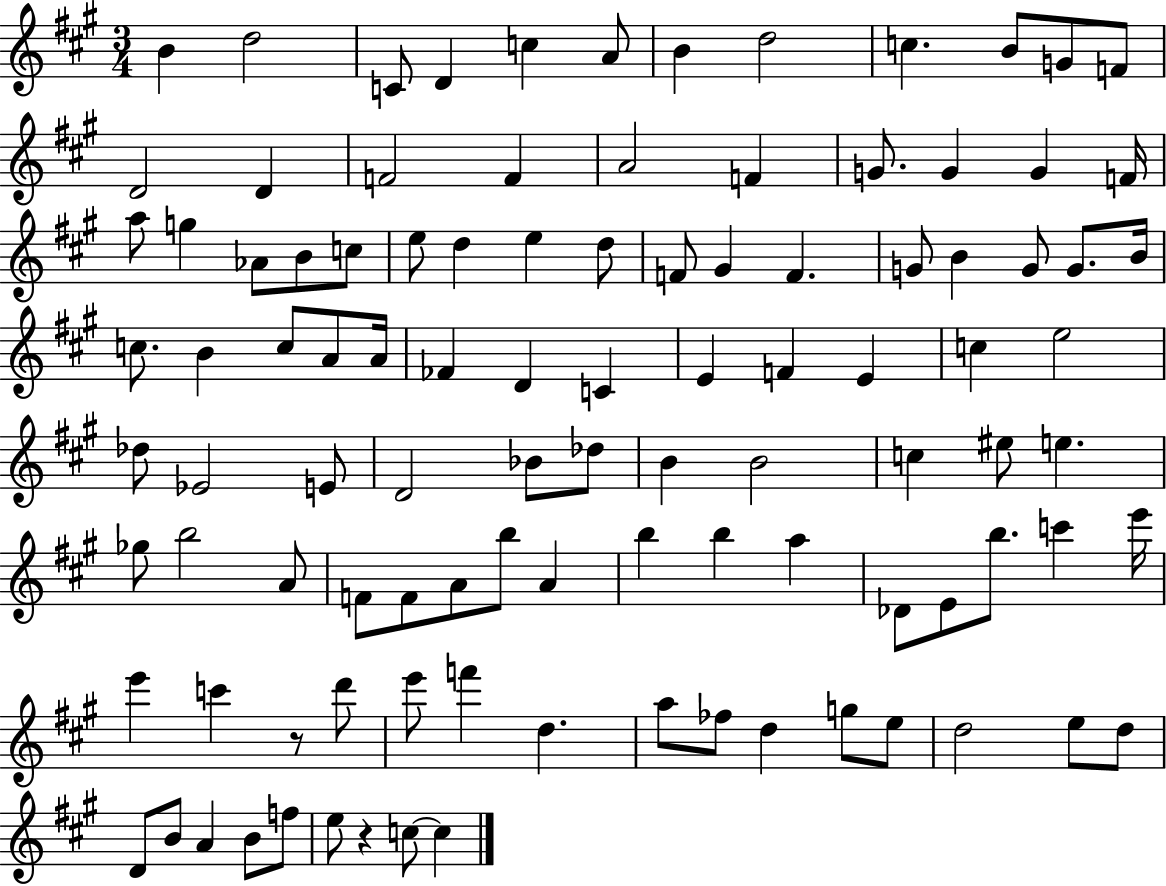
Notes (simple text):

B4/q D5/h C4/e D4/q C5/q A4/e B4/q D5/h C5/q. B4/e G4/e F4/e D4/h D4/q F4/h F4/q A4/h F4/q G4/e. G4/q G4/q F4/s A5/e G5/q Ab4/e B4/e C5/e E5/e D5/q E5/q D5/e F4/e G#4/q F4/q. G4/e B4/q G4/e G4/e. B4/s C5/e. B4/q C5/e A4/e A4/s Fb4/q D4/q C4/q E4/q F4/q E4/q C5/q E5/h Db5/e Eb4/h E4/e D4/h Bb4/e Db5/e B4/q B4/h C5/q E#5/e E5/q. Gb5/e B5/h A4/e F4/e F4/e A4/e B5/e A4/q B5/q B5/q A5/q Db4/e E4/e B5/e. C6/q E6/s E6/q C6/q R/e D6/e E6/e F6/q D5/q. A5/e Fb5/e D5/q G5/e E5/e D5/h E5/e D5/e D4/e B4/e A4/q B4/e F5/e E5/e R/q C5/e C5/q